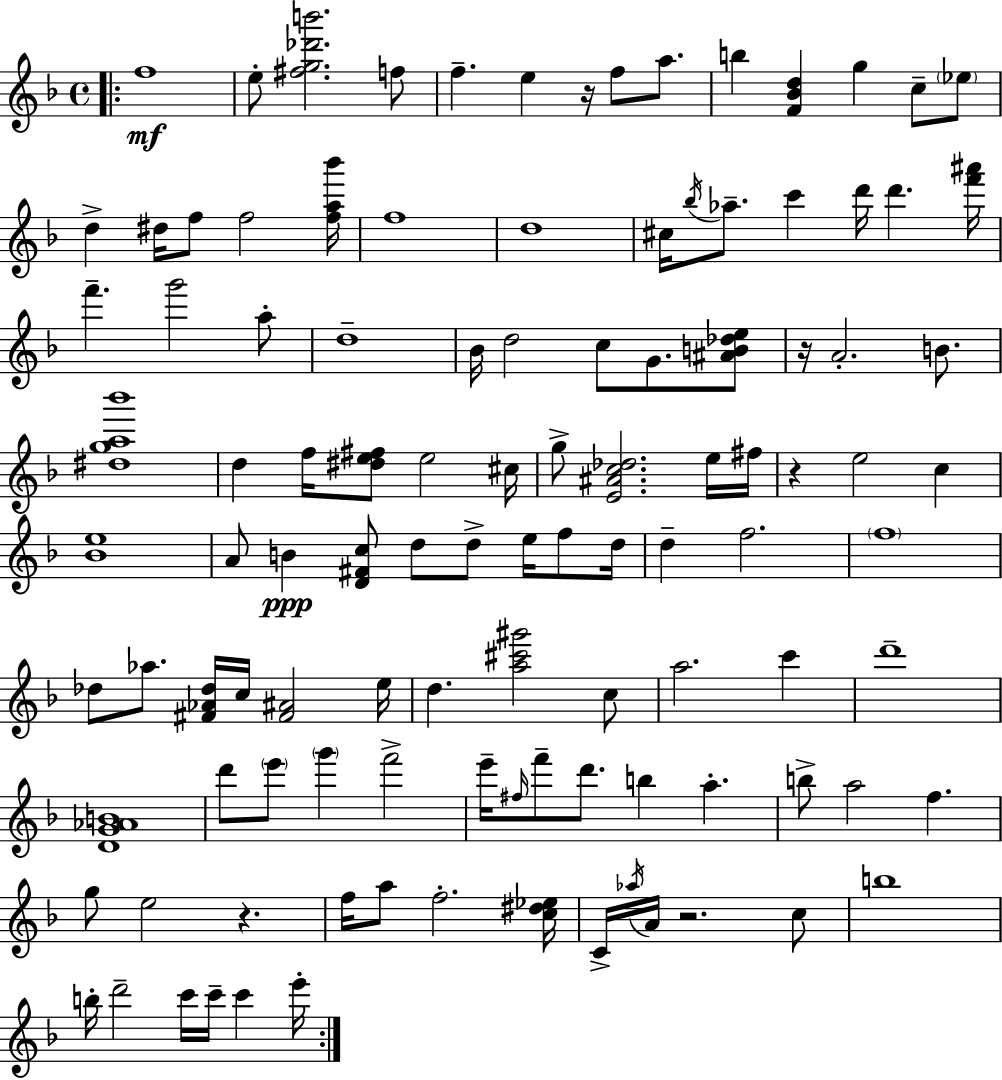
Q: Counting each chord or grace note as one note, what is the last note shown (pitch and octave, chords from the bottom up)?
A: E6